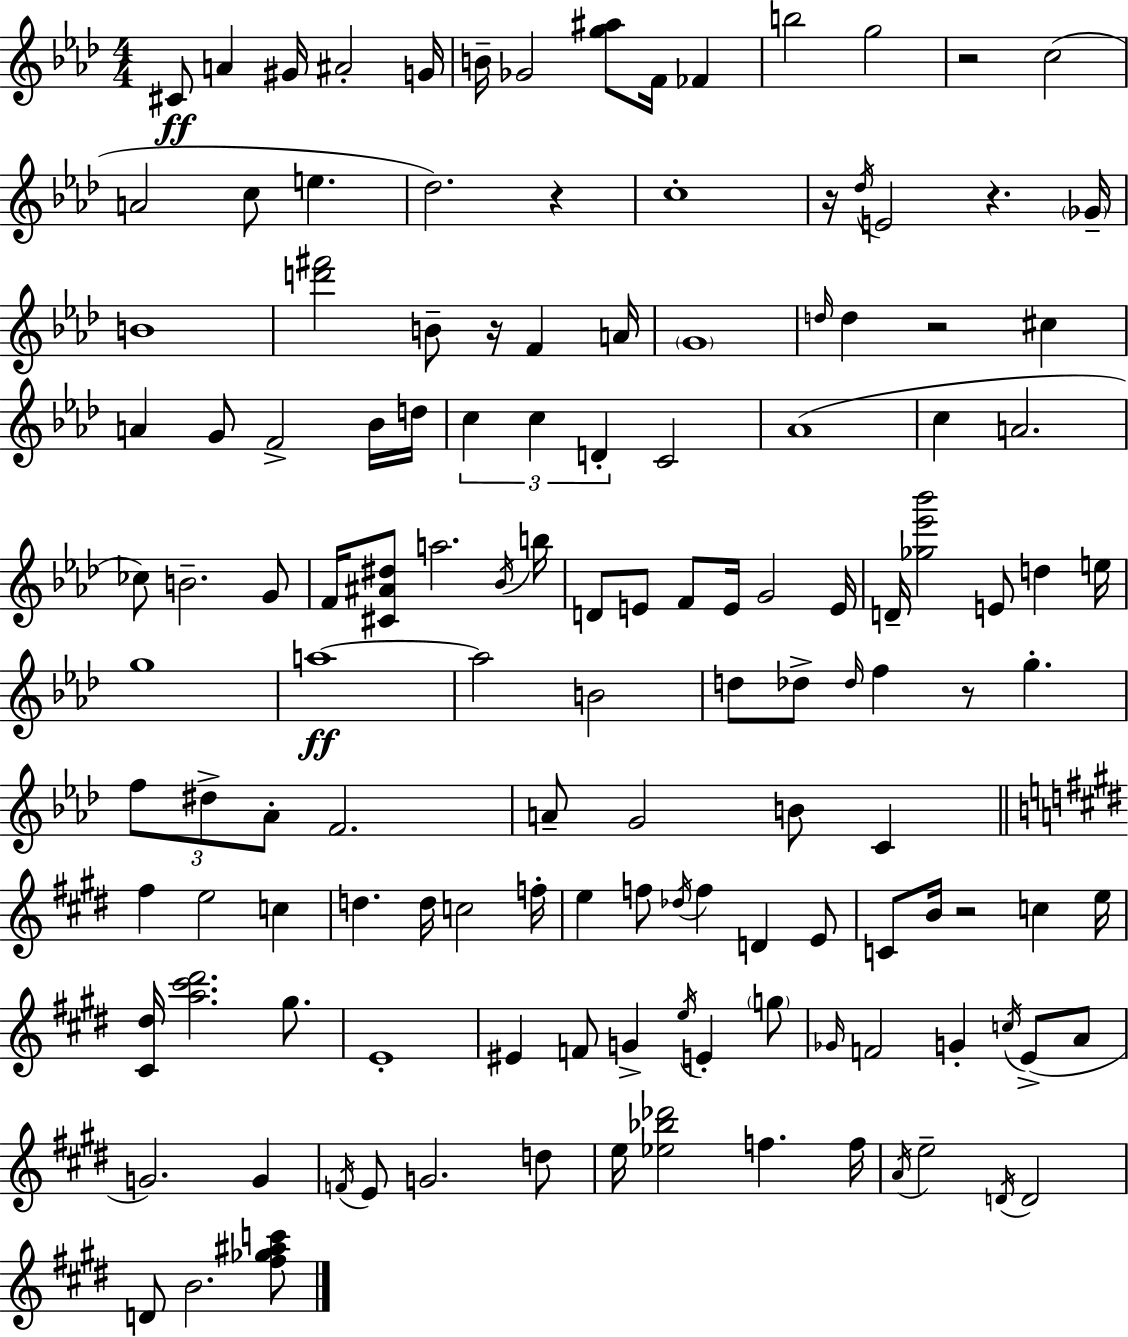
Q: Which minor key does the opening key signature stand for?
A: F minor